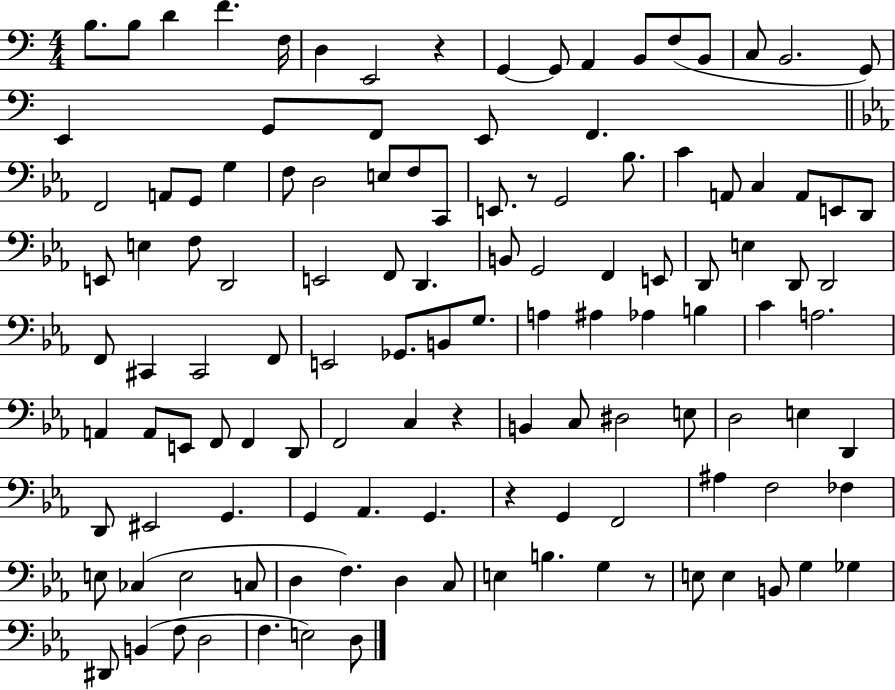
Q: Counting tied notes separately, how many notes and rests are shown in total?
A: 122